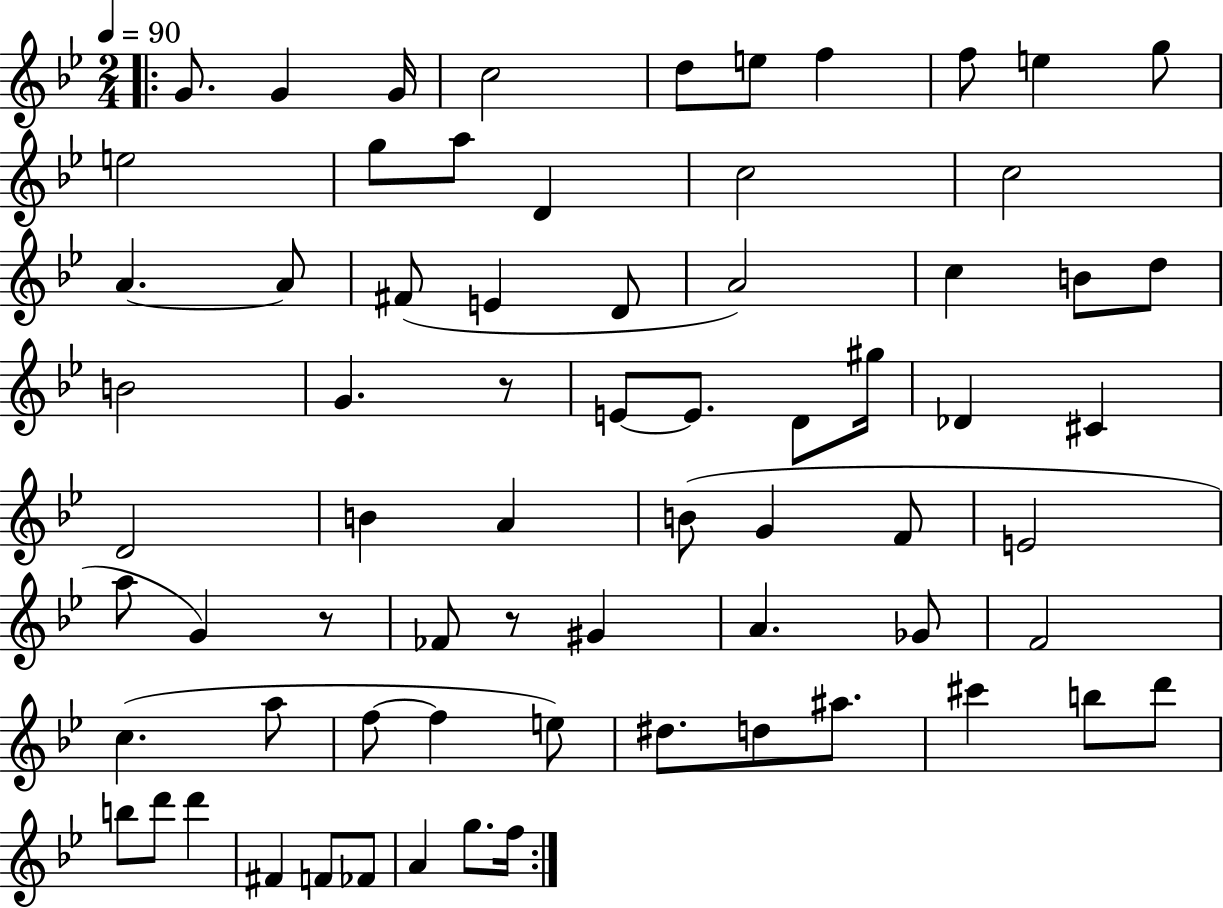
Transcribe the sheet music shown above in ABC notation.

X:1
T:
M:2/4
L:1/8
Q:1/4=90
K:Bb
|: G3/2 G2 G/2 | c4 | d =e f2 | f =e2 g |
=e4 | g a D2 | c4 | c4 |
A3- A | (^F =E2 D | A4) | c2 =B d |
=B4 | G3 z | =E- =E3/2 D ^g/2 | _D2 ^C2 |
D4 | =B2 A2 | (=B G2 F | =E4 |
a G2) z | _F z ^G2 | A3 _G | F4 |
(c3 a | f- f2 =e) | ^d3/2 =d ^a3/2 | ^c'2 =b d' |
=b d' d'2 | ^F2 =F _F | A2 g3/2 f/2 :|